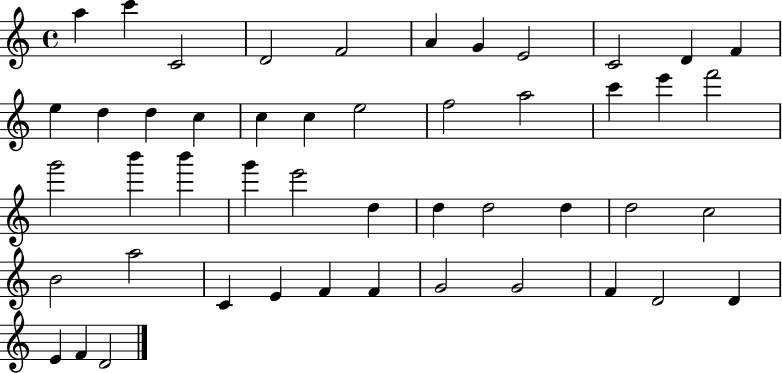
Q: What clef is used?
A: treble